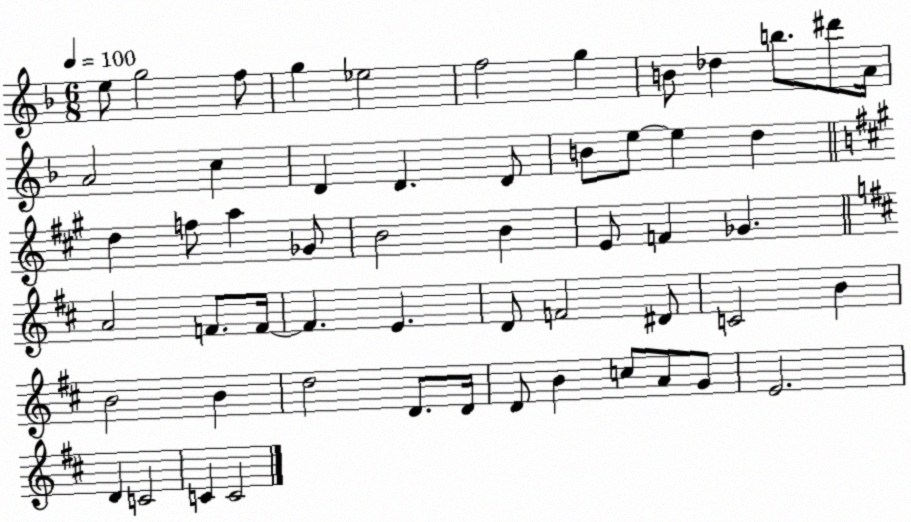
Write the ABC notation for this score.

X:1
T:
M:6/8
L:1/8
Q:1/4=100
K:F
e g4 f | g2 _e4 | f4 g2 | =B _d2 =b3/2 ^d' A/2 |
A4 c2 | D2 D3 D | =B e- e2 d2 ||
K:A
d2 =f a2 _G | B4 B2 | E =F2 _G3 ||
K:D
A4 =F3/2 =F/2- | =F3 E3 | D =F4 ^D | =C4 B2 |
B4 B2 | d4 D3/2 D/2 | D B2 =c A G | E6 |
D2 =C4 | =C2 =C4 |]